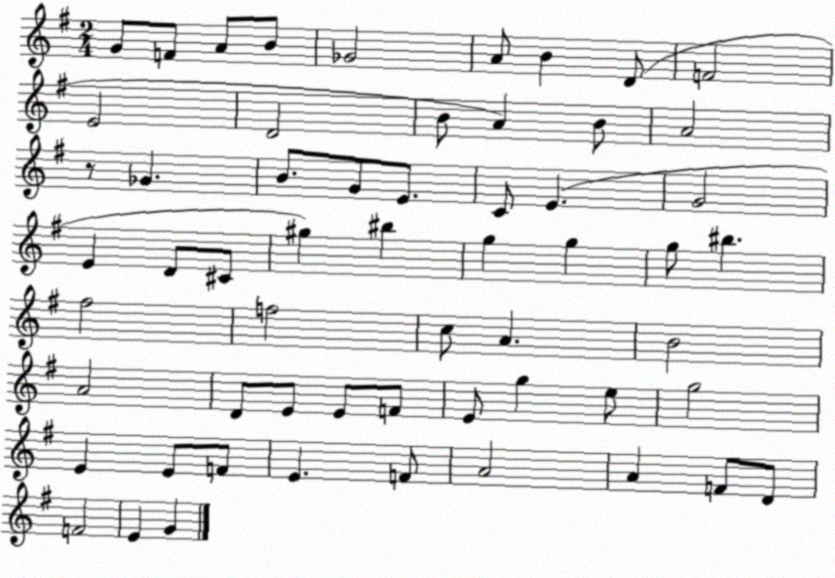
X:1
T:
M:2/4
L:1/8
K:G
G =F A B | _G4 | A B2 (D | =F4 |
E4 | D4 | B A2) B | A4 |
z _G3 | B3/2 G E3/2 | C (E3 | G4 |
E2 D ^C | ^g2) ^b2 | g2 g2 | g ^b3 |
f4 | =f4 | c A3 | B4 |
A4 | D E E =F | E g2 e | g4 |
E2 E =F | E3 =F | A4 | A2 =F D |
=F4 | E2 G2 |]